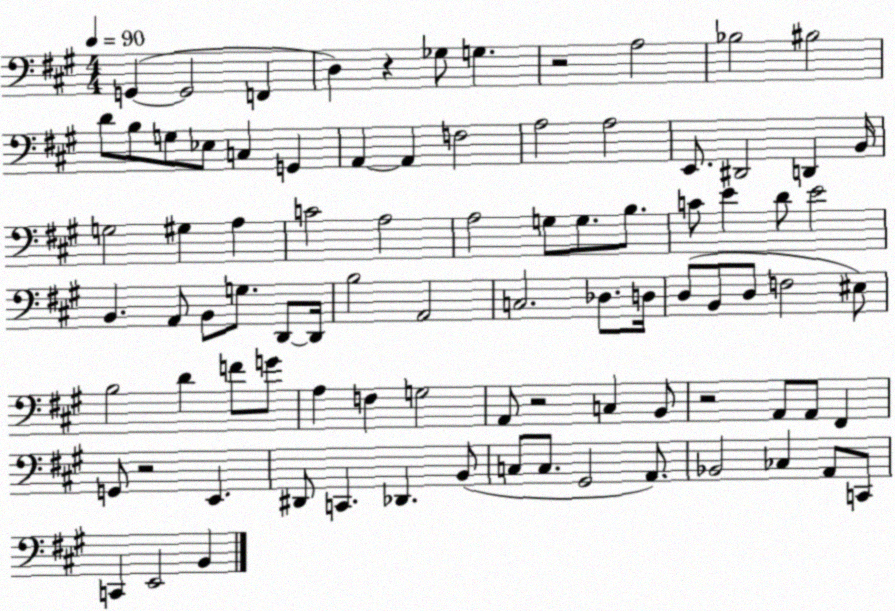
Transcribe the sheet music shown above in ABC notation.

X:1
T:
M:4/4
L:1/8
Q:1/4=90
K:A clef=bass
(=G,,2- =G,,4 =F,,2 | D,2) z2 _G, =G,3 | z4 A,4 | _B,4 ^B,4 |
D B, =G, _E, =C,2 =G,,2 | A,,2- A,,2 =F,4 | A,4 A,4 | E,,3/2 ^D,,4 =D,,2 B,,/2 |
=G,4 ^G,2 A,2 | =C4 A,4 | A,4 =G, =G,3/2 B,3/2 | =C E2 D E4 |
B,,3 A,, B,, =G,3/2 D,,- D,,/2 | B,4 A,,4 | =C,6 _D,3/2 =D,/2 | (D, B,, D, =F,4 ^E,) |
B,4 D2 =F =G | A,2 =F,2 =G,4 | A,, z4 =C,2 B,, | z4 A,, A,, F,,2 |
=G,, z4 E,,3 | ^D,, =C,,3 _D,,3 (B,, | =C, =C,3/2 G,,4 A,,3/2) | _B,,4 _C,2 A,, =C,, |
=C,,2 E,,4 B,,2 |]